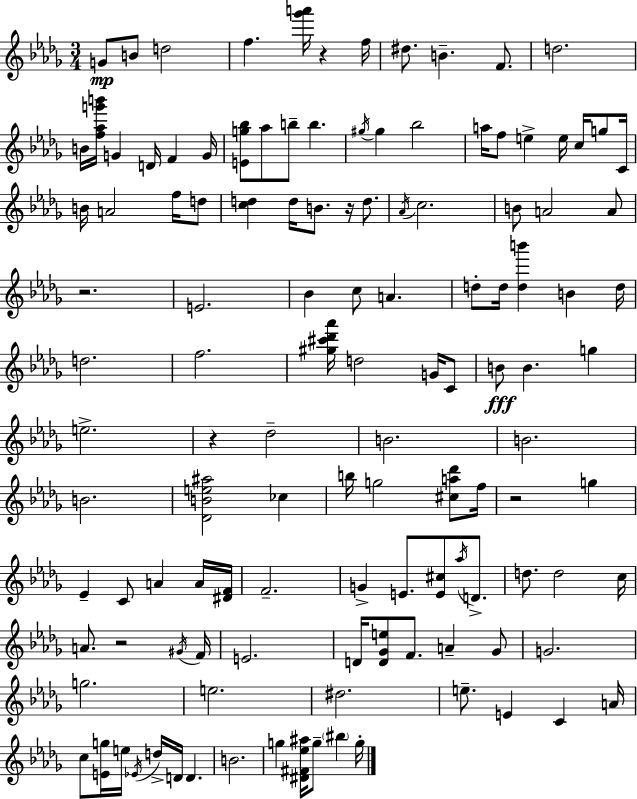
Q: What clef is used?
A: treble